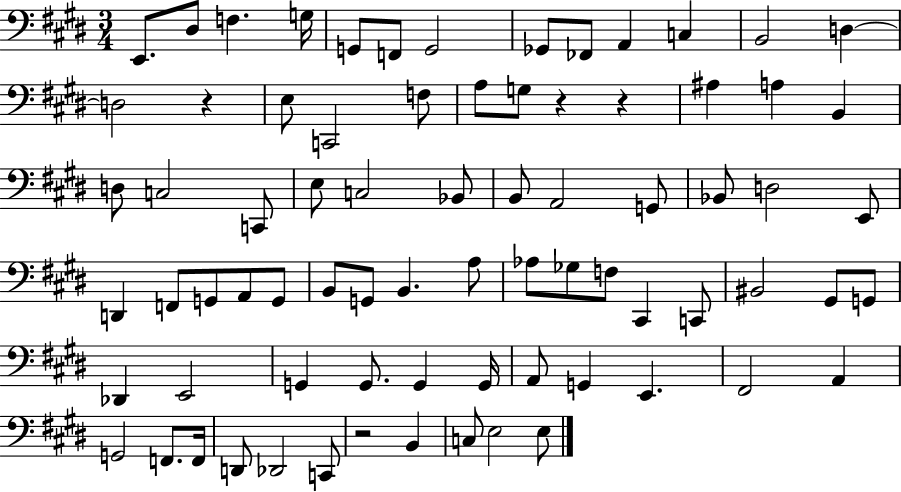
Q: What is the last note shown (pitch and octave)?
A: E3